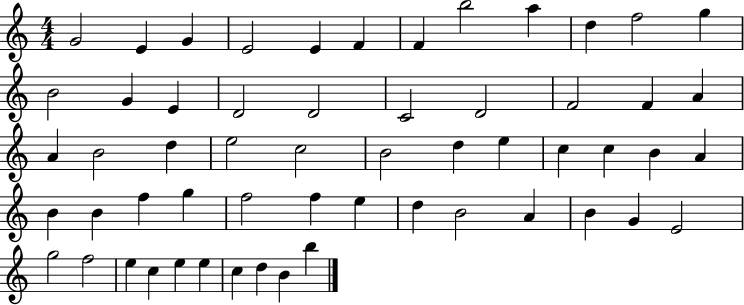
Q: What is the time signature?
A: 4/4